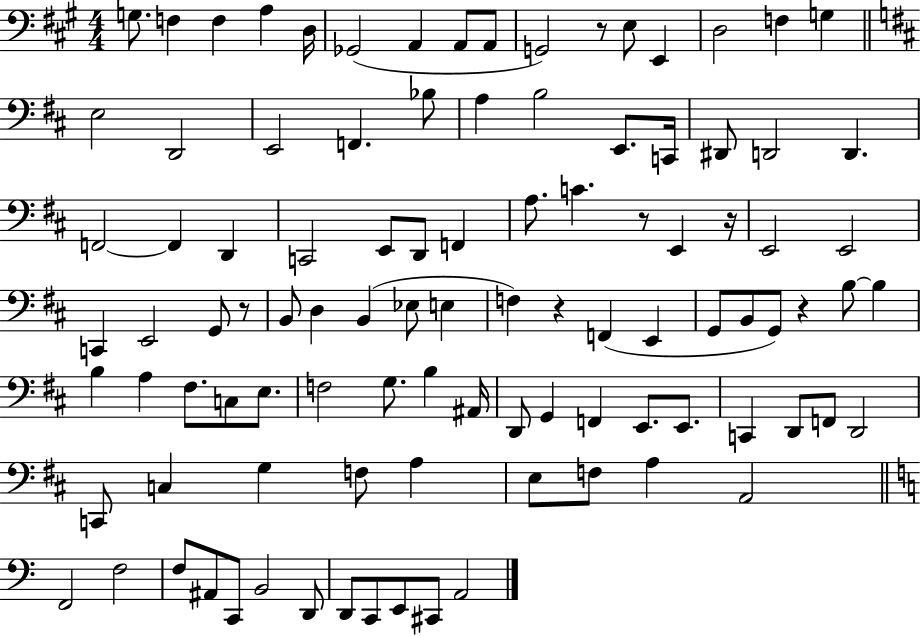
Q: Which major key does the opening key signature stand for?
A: A major